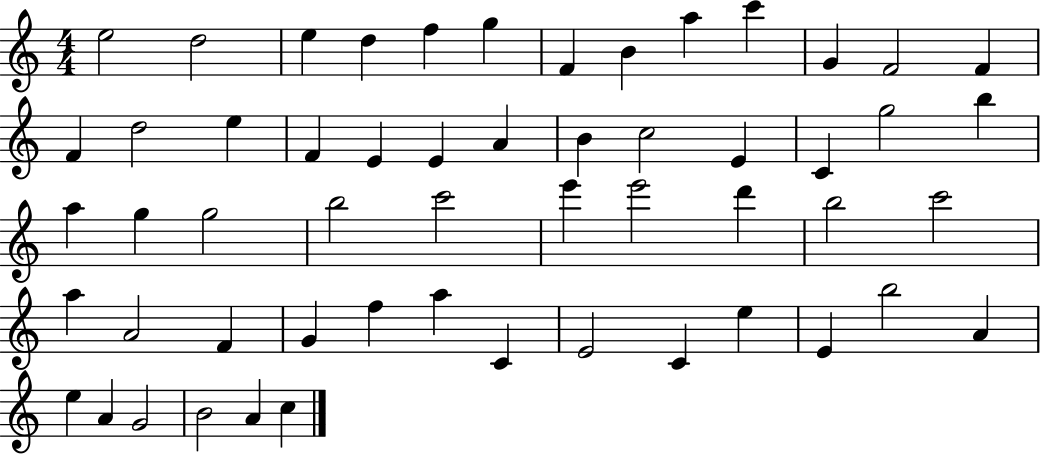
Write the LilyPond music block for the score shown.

{
  \clef treble
  \numericTimeSignature
  \time 4/4
  \key c \major
  e''2 d''2 | e''4 d''4 f''4 g''4 | f'4 b'4 a''4 c'''4 | g'4 f'2 f'4 | \break f'4 d''2 e''4 | f'4 e'4 e'4 a'4 | b'4 c''2 e'4 | c'4 g''2 b''4 | \break a''4 g''4 g''2 | b''2 c'''2 | e'''4 e'''2 d'''4 | b''2 c'''2 | \break a''4 a'2 f'4 | g'4 f''4 a''4 c'4 | e'2 c'4 e''4 | e'4 b''2 a'4 | \break e''4 a'4 g'2 | b'2 a'4 c''4 | \bar "|."
}